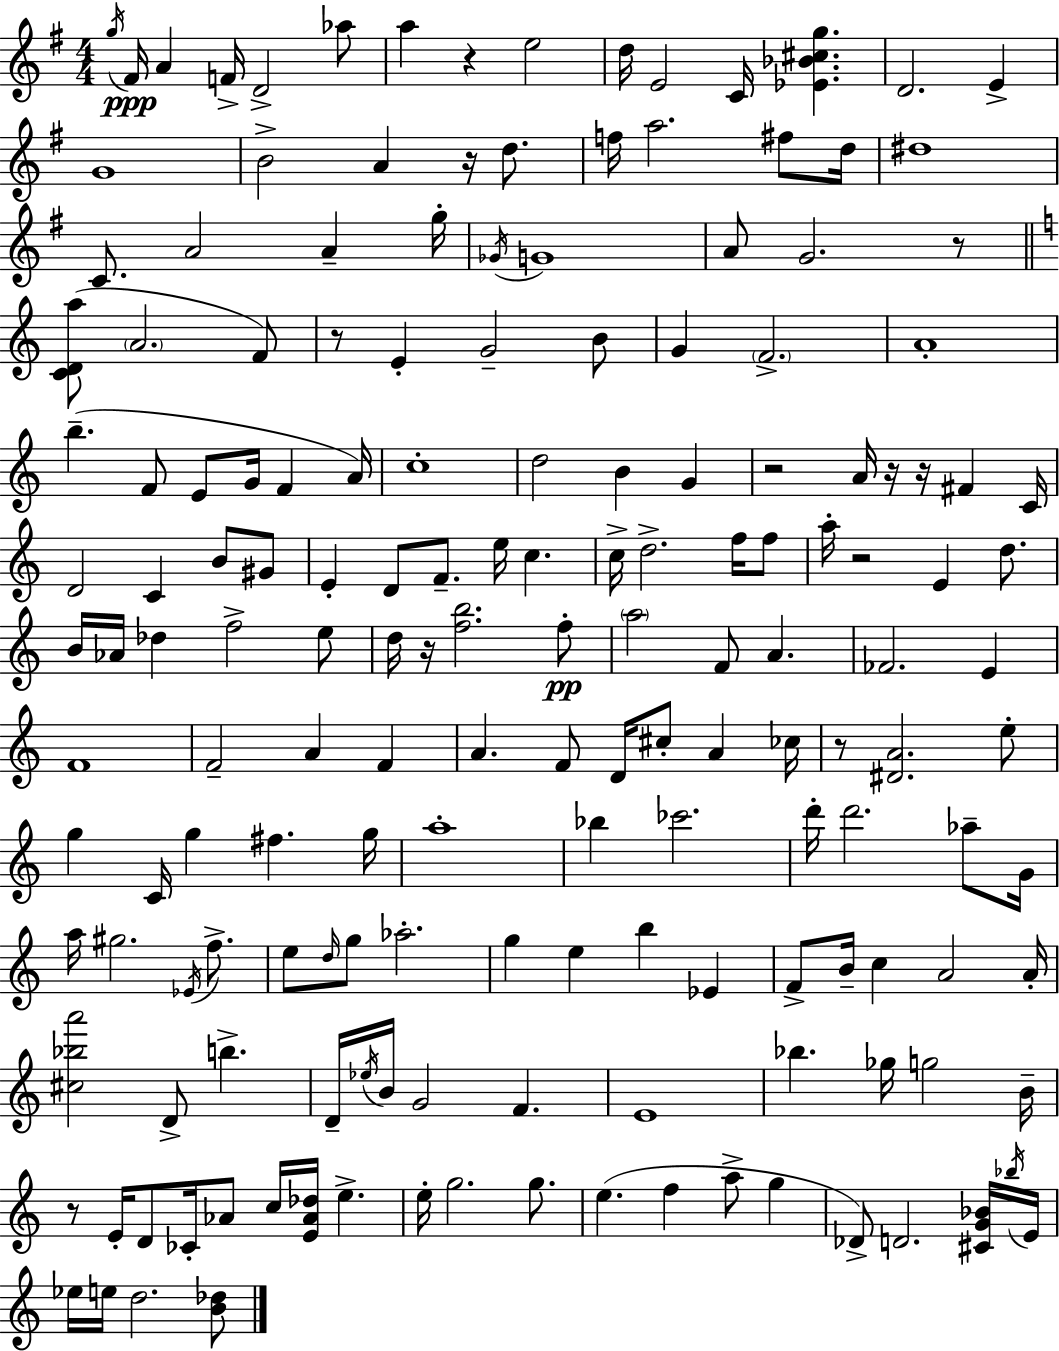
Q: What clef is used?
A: treble